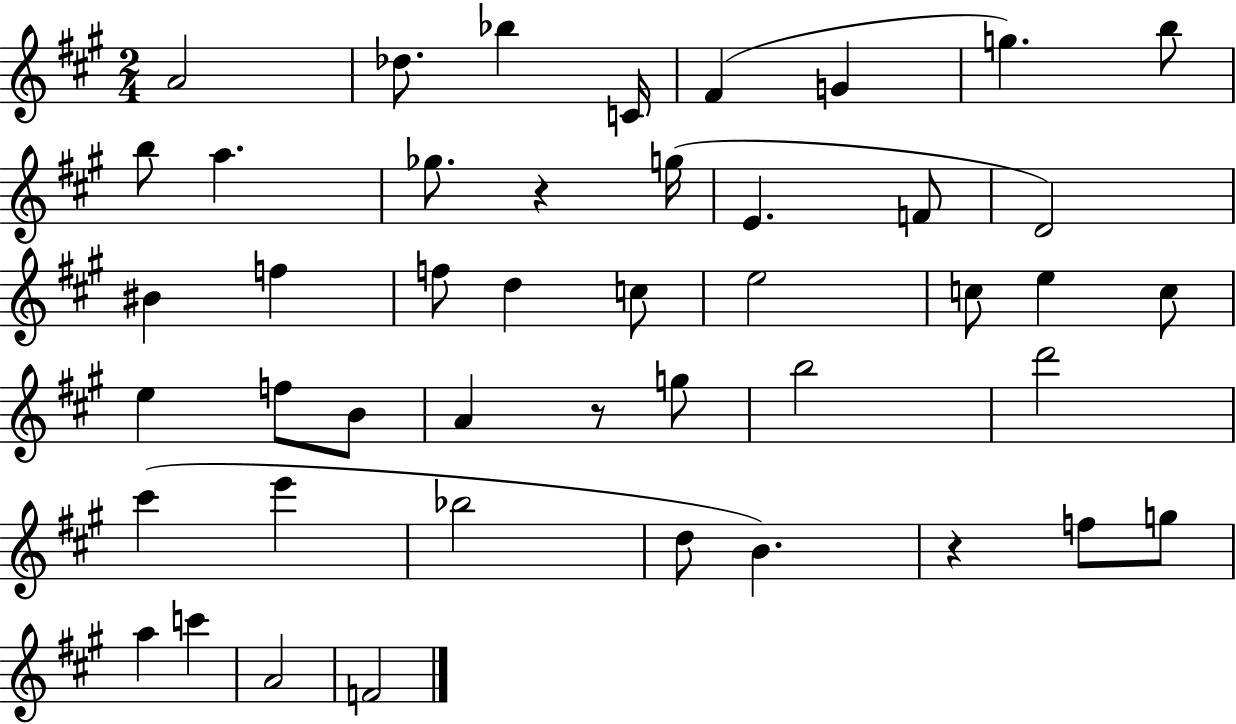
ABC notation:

X:1
T:
M:2/4
L:1/8
K:A
A4 | _d3/2 _b2 =C/2 | (F2 =G2 | =g3) b |
b a3 | _g3/2 z2 (=g/2 | E3 =F | D4) |
^B2 =f2 | =f d2 =c | e4 | =c e2 =c |
e2 =f B | A2 z =g | b4 | d'4 |
(c'2 e'2 | _b4 | d B3) | z2 =f =g |
a2 =c'2 | A4 | =F4 |]